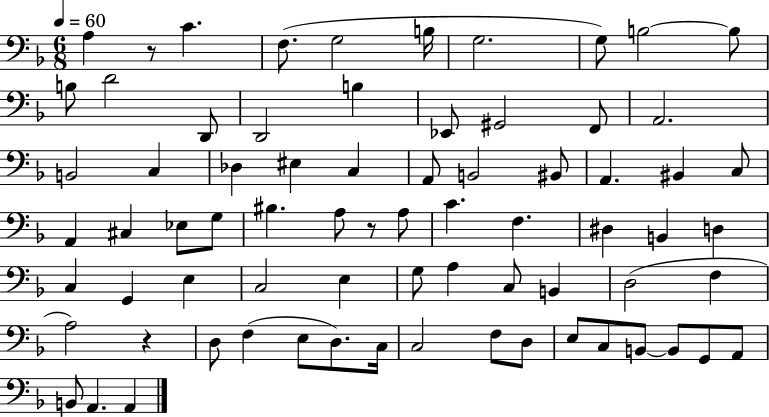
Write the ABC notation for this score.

X:1
T:
M:6/8
L:1/8
Q:1/4=60
K:F clef=bass
A,2 z C3 | (F,3/2 G,4 =B,/2 | G,6 | G,) =B,4- =B, |
=B, D4 D,, | D,,4 =B,2 | _E,, ^G,,4 F,, | A,,6 |
=B,,4 C,2 | _D,2 ^E,2 C,2 | A,, =B,,4 ^B,, | A,,3 ^B,,2 C, |
A,,2 ^C,2 _E, G, | ^B,3 A, z A, | C3 F,3 | ^D,2 =B,,2 =D,2 |
C,2 G,,2 E,2 | C,4 E,2 | G, A,2 C, =B,,2 | (D,4 F,2 |
A,4) z2 | D, (F,2 E, D,3/2) C,/2 | C,4 F, D, | E, C, =B,,- =B,, G,, A,, |
=B,, A,,3 A,,2 |]